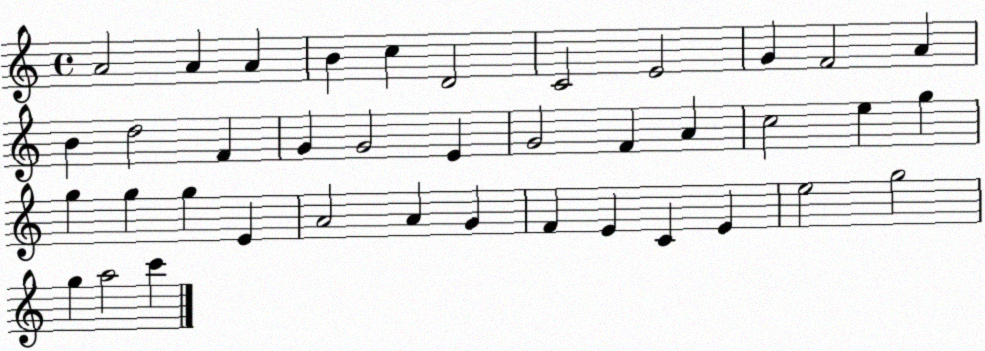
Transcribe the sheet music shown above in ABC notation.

X:1
T:
M:C
L:1/8
K:C
A4 A2 A2 | B2 c2 D4 | C4 E4 | G2 F4 A2 |
B2 d4 F2 | G2 G4 E2 | G4 F2 A2 | c4 e2 g2 |
g2 g2 g2 E2 | A4 A2 G2 | F2 E2 C2 E2 | e4 g4 |
g2 a4 c'2 |]